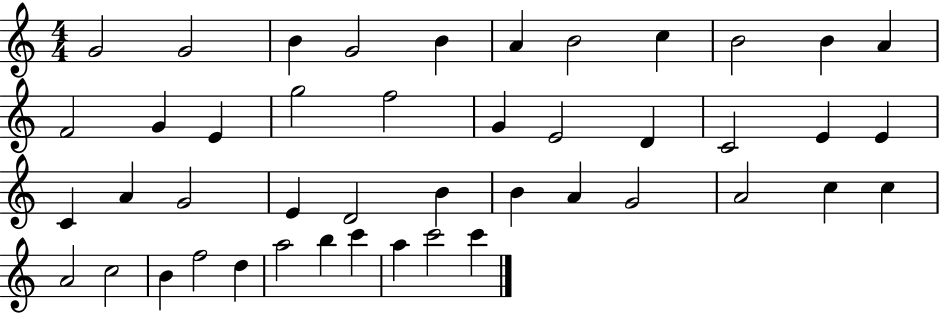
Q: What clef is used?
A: treble